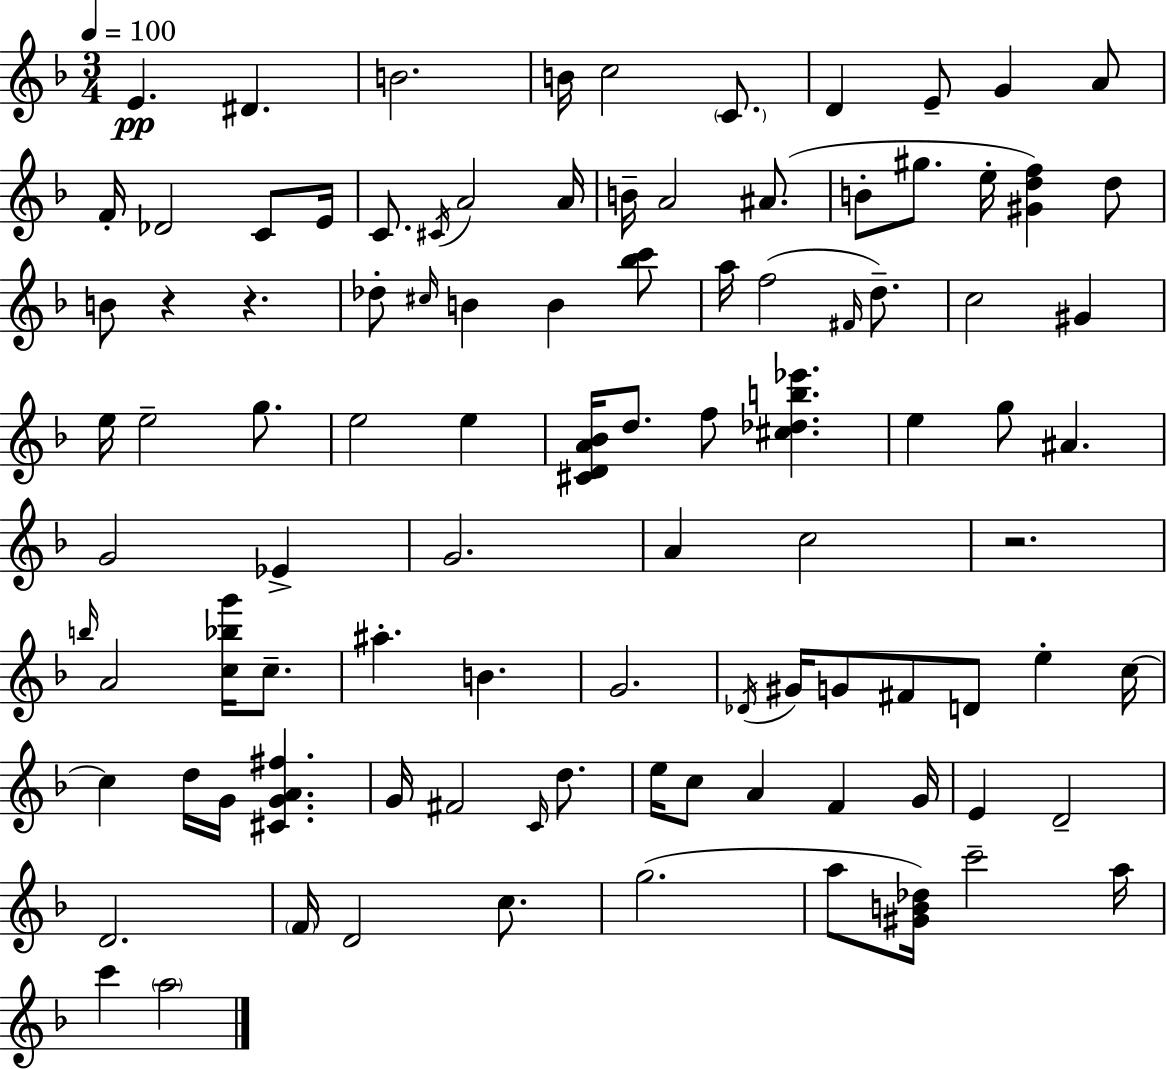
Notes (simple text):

E4/q. D#4/q. B4/h. B4/s C5/h C4/e. D4/q E4/e G4/q A4/e F4/s Db4/h C4/e E4/s C4/e. {C#4/s} A4/h A4/s B4/s A4/h A#4/e. B4/e G#5/e. E5/s [G#4,D5,F5]/q D5/e B4/e R/q R/q. Db5/e {C#5/s} B4/q B4/q [Bb5,C6]/e A5/s F5/h {F#4/s} D5/e. C5/h G#4/q E5/s E5/h G5/e. E5/h E5/q [C#4,D4,A4,Bb4]/s D5/e. F5/e [C#5,Db5,B5,Eb6]/q. E5/q G5/e A#4/q. G4/h Eb4/q G4/h. A4/q C5/h R/h. {B5/s} A4/h [C5,Bb5,G6]/s C5/e. A#5/q. B4/q. G4/h. {Db4/s} G#4/s G4/e F#4/e D4/e E5/q C5/s C5/q D5/s G4/s [C#4,G4,A4,F#5]/q. G4/s F#4/h {C4/s} D5/e. E5/s C5/e A4/q F4/q G4/s E4/q D4/h D4/h. F4/s D4/h C5/e. G5/h. A5/e [G#4,B4,Db5]/s C6/h A5/s C6/q A5/h